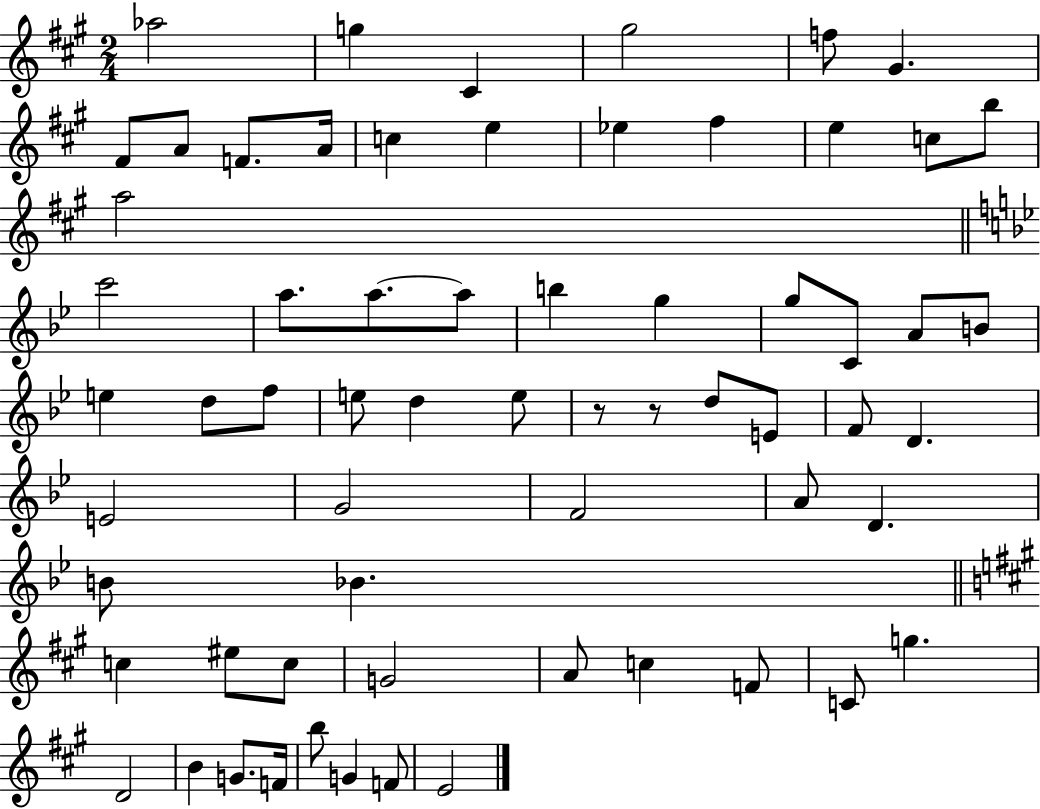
{
  \clef treble
  \numericTimeSignature
  \time 2/4
  \key a \major
  aes''2 | g''4 cis'4 | gis''2 | f''8 gis'4. | \break fis'8 a'8 f'8. a'16 | c''4 e''4 | ees''4 fis''4 | e''4 c''8 b''8 | \break a''2 | \bar "||" \break \key bes \major c'''2 | a''8. a''8.~ a''8 | b''4 g''4 | g''8 c'8 a'8 b'8 | \break e''4 d''8 f''8 | e''8 d''4 e''8 | r8 r8 d''8 e'8 | f'8 d'4. | \break e'2 | g'2 | f'2 | a'8 d'4. | \break b'8 bes'4. | \bar "||" \break \key a \major c''4 eis''8 c''8 | g'2 | a'8 c''4 f'8 | c'8 g''4. | \break d'2 | b'4 g'8. f'16 | b''8 g'4 f'8 | e'2 | \break \bar "|."
}